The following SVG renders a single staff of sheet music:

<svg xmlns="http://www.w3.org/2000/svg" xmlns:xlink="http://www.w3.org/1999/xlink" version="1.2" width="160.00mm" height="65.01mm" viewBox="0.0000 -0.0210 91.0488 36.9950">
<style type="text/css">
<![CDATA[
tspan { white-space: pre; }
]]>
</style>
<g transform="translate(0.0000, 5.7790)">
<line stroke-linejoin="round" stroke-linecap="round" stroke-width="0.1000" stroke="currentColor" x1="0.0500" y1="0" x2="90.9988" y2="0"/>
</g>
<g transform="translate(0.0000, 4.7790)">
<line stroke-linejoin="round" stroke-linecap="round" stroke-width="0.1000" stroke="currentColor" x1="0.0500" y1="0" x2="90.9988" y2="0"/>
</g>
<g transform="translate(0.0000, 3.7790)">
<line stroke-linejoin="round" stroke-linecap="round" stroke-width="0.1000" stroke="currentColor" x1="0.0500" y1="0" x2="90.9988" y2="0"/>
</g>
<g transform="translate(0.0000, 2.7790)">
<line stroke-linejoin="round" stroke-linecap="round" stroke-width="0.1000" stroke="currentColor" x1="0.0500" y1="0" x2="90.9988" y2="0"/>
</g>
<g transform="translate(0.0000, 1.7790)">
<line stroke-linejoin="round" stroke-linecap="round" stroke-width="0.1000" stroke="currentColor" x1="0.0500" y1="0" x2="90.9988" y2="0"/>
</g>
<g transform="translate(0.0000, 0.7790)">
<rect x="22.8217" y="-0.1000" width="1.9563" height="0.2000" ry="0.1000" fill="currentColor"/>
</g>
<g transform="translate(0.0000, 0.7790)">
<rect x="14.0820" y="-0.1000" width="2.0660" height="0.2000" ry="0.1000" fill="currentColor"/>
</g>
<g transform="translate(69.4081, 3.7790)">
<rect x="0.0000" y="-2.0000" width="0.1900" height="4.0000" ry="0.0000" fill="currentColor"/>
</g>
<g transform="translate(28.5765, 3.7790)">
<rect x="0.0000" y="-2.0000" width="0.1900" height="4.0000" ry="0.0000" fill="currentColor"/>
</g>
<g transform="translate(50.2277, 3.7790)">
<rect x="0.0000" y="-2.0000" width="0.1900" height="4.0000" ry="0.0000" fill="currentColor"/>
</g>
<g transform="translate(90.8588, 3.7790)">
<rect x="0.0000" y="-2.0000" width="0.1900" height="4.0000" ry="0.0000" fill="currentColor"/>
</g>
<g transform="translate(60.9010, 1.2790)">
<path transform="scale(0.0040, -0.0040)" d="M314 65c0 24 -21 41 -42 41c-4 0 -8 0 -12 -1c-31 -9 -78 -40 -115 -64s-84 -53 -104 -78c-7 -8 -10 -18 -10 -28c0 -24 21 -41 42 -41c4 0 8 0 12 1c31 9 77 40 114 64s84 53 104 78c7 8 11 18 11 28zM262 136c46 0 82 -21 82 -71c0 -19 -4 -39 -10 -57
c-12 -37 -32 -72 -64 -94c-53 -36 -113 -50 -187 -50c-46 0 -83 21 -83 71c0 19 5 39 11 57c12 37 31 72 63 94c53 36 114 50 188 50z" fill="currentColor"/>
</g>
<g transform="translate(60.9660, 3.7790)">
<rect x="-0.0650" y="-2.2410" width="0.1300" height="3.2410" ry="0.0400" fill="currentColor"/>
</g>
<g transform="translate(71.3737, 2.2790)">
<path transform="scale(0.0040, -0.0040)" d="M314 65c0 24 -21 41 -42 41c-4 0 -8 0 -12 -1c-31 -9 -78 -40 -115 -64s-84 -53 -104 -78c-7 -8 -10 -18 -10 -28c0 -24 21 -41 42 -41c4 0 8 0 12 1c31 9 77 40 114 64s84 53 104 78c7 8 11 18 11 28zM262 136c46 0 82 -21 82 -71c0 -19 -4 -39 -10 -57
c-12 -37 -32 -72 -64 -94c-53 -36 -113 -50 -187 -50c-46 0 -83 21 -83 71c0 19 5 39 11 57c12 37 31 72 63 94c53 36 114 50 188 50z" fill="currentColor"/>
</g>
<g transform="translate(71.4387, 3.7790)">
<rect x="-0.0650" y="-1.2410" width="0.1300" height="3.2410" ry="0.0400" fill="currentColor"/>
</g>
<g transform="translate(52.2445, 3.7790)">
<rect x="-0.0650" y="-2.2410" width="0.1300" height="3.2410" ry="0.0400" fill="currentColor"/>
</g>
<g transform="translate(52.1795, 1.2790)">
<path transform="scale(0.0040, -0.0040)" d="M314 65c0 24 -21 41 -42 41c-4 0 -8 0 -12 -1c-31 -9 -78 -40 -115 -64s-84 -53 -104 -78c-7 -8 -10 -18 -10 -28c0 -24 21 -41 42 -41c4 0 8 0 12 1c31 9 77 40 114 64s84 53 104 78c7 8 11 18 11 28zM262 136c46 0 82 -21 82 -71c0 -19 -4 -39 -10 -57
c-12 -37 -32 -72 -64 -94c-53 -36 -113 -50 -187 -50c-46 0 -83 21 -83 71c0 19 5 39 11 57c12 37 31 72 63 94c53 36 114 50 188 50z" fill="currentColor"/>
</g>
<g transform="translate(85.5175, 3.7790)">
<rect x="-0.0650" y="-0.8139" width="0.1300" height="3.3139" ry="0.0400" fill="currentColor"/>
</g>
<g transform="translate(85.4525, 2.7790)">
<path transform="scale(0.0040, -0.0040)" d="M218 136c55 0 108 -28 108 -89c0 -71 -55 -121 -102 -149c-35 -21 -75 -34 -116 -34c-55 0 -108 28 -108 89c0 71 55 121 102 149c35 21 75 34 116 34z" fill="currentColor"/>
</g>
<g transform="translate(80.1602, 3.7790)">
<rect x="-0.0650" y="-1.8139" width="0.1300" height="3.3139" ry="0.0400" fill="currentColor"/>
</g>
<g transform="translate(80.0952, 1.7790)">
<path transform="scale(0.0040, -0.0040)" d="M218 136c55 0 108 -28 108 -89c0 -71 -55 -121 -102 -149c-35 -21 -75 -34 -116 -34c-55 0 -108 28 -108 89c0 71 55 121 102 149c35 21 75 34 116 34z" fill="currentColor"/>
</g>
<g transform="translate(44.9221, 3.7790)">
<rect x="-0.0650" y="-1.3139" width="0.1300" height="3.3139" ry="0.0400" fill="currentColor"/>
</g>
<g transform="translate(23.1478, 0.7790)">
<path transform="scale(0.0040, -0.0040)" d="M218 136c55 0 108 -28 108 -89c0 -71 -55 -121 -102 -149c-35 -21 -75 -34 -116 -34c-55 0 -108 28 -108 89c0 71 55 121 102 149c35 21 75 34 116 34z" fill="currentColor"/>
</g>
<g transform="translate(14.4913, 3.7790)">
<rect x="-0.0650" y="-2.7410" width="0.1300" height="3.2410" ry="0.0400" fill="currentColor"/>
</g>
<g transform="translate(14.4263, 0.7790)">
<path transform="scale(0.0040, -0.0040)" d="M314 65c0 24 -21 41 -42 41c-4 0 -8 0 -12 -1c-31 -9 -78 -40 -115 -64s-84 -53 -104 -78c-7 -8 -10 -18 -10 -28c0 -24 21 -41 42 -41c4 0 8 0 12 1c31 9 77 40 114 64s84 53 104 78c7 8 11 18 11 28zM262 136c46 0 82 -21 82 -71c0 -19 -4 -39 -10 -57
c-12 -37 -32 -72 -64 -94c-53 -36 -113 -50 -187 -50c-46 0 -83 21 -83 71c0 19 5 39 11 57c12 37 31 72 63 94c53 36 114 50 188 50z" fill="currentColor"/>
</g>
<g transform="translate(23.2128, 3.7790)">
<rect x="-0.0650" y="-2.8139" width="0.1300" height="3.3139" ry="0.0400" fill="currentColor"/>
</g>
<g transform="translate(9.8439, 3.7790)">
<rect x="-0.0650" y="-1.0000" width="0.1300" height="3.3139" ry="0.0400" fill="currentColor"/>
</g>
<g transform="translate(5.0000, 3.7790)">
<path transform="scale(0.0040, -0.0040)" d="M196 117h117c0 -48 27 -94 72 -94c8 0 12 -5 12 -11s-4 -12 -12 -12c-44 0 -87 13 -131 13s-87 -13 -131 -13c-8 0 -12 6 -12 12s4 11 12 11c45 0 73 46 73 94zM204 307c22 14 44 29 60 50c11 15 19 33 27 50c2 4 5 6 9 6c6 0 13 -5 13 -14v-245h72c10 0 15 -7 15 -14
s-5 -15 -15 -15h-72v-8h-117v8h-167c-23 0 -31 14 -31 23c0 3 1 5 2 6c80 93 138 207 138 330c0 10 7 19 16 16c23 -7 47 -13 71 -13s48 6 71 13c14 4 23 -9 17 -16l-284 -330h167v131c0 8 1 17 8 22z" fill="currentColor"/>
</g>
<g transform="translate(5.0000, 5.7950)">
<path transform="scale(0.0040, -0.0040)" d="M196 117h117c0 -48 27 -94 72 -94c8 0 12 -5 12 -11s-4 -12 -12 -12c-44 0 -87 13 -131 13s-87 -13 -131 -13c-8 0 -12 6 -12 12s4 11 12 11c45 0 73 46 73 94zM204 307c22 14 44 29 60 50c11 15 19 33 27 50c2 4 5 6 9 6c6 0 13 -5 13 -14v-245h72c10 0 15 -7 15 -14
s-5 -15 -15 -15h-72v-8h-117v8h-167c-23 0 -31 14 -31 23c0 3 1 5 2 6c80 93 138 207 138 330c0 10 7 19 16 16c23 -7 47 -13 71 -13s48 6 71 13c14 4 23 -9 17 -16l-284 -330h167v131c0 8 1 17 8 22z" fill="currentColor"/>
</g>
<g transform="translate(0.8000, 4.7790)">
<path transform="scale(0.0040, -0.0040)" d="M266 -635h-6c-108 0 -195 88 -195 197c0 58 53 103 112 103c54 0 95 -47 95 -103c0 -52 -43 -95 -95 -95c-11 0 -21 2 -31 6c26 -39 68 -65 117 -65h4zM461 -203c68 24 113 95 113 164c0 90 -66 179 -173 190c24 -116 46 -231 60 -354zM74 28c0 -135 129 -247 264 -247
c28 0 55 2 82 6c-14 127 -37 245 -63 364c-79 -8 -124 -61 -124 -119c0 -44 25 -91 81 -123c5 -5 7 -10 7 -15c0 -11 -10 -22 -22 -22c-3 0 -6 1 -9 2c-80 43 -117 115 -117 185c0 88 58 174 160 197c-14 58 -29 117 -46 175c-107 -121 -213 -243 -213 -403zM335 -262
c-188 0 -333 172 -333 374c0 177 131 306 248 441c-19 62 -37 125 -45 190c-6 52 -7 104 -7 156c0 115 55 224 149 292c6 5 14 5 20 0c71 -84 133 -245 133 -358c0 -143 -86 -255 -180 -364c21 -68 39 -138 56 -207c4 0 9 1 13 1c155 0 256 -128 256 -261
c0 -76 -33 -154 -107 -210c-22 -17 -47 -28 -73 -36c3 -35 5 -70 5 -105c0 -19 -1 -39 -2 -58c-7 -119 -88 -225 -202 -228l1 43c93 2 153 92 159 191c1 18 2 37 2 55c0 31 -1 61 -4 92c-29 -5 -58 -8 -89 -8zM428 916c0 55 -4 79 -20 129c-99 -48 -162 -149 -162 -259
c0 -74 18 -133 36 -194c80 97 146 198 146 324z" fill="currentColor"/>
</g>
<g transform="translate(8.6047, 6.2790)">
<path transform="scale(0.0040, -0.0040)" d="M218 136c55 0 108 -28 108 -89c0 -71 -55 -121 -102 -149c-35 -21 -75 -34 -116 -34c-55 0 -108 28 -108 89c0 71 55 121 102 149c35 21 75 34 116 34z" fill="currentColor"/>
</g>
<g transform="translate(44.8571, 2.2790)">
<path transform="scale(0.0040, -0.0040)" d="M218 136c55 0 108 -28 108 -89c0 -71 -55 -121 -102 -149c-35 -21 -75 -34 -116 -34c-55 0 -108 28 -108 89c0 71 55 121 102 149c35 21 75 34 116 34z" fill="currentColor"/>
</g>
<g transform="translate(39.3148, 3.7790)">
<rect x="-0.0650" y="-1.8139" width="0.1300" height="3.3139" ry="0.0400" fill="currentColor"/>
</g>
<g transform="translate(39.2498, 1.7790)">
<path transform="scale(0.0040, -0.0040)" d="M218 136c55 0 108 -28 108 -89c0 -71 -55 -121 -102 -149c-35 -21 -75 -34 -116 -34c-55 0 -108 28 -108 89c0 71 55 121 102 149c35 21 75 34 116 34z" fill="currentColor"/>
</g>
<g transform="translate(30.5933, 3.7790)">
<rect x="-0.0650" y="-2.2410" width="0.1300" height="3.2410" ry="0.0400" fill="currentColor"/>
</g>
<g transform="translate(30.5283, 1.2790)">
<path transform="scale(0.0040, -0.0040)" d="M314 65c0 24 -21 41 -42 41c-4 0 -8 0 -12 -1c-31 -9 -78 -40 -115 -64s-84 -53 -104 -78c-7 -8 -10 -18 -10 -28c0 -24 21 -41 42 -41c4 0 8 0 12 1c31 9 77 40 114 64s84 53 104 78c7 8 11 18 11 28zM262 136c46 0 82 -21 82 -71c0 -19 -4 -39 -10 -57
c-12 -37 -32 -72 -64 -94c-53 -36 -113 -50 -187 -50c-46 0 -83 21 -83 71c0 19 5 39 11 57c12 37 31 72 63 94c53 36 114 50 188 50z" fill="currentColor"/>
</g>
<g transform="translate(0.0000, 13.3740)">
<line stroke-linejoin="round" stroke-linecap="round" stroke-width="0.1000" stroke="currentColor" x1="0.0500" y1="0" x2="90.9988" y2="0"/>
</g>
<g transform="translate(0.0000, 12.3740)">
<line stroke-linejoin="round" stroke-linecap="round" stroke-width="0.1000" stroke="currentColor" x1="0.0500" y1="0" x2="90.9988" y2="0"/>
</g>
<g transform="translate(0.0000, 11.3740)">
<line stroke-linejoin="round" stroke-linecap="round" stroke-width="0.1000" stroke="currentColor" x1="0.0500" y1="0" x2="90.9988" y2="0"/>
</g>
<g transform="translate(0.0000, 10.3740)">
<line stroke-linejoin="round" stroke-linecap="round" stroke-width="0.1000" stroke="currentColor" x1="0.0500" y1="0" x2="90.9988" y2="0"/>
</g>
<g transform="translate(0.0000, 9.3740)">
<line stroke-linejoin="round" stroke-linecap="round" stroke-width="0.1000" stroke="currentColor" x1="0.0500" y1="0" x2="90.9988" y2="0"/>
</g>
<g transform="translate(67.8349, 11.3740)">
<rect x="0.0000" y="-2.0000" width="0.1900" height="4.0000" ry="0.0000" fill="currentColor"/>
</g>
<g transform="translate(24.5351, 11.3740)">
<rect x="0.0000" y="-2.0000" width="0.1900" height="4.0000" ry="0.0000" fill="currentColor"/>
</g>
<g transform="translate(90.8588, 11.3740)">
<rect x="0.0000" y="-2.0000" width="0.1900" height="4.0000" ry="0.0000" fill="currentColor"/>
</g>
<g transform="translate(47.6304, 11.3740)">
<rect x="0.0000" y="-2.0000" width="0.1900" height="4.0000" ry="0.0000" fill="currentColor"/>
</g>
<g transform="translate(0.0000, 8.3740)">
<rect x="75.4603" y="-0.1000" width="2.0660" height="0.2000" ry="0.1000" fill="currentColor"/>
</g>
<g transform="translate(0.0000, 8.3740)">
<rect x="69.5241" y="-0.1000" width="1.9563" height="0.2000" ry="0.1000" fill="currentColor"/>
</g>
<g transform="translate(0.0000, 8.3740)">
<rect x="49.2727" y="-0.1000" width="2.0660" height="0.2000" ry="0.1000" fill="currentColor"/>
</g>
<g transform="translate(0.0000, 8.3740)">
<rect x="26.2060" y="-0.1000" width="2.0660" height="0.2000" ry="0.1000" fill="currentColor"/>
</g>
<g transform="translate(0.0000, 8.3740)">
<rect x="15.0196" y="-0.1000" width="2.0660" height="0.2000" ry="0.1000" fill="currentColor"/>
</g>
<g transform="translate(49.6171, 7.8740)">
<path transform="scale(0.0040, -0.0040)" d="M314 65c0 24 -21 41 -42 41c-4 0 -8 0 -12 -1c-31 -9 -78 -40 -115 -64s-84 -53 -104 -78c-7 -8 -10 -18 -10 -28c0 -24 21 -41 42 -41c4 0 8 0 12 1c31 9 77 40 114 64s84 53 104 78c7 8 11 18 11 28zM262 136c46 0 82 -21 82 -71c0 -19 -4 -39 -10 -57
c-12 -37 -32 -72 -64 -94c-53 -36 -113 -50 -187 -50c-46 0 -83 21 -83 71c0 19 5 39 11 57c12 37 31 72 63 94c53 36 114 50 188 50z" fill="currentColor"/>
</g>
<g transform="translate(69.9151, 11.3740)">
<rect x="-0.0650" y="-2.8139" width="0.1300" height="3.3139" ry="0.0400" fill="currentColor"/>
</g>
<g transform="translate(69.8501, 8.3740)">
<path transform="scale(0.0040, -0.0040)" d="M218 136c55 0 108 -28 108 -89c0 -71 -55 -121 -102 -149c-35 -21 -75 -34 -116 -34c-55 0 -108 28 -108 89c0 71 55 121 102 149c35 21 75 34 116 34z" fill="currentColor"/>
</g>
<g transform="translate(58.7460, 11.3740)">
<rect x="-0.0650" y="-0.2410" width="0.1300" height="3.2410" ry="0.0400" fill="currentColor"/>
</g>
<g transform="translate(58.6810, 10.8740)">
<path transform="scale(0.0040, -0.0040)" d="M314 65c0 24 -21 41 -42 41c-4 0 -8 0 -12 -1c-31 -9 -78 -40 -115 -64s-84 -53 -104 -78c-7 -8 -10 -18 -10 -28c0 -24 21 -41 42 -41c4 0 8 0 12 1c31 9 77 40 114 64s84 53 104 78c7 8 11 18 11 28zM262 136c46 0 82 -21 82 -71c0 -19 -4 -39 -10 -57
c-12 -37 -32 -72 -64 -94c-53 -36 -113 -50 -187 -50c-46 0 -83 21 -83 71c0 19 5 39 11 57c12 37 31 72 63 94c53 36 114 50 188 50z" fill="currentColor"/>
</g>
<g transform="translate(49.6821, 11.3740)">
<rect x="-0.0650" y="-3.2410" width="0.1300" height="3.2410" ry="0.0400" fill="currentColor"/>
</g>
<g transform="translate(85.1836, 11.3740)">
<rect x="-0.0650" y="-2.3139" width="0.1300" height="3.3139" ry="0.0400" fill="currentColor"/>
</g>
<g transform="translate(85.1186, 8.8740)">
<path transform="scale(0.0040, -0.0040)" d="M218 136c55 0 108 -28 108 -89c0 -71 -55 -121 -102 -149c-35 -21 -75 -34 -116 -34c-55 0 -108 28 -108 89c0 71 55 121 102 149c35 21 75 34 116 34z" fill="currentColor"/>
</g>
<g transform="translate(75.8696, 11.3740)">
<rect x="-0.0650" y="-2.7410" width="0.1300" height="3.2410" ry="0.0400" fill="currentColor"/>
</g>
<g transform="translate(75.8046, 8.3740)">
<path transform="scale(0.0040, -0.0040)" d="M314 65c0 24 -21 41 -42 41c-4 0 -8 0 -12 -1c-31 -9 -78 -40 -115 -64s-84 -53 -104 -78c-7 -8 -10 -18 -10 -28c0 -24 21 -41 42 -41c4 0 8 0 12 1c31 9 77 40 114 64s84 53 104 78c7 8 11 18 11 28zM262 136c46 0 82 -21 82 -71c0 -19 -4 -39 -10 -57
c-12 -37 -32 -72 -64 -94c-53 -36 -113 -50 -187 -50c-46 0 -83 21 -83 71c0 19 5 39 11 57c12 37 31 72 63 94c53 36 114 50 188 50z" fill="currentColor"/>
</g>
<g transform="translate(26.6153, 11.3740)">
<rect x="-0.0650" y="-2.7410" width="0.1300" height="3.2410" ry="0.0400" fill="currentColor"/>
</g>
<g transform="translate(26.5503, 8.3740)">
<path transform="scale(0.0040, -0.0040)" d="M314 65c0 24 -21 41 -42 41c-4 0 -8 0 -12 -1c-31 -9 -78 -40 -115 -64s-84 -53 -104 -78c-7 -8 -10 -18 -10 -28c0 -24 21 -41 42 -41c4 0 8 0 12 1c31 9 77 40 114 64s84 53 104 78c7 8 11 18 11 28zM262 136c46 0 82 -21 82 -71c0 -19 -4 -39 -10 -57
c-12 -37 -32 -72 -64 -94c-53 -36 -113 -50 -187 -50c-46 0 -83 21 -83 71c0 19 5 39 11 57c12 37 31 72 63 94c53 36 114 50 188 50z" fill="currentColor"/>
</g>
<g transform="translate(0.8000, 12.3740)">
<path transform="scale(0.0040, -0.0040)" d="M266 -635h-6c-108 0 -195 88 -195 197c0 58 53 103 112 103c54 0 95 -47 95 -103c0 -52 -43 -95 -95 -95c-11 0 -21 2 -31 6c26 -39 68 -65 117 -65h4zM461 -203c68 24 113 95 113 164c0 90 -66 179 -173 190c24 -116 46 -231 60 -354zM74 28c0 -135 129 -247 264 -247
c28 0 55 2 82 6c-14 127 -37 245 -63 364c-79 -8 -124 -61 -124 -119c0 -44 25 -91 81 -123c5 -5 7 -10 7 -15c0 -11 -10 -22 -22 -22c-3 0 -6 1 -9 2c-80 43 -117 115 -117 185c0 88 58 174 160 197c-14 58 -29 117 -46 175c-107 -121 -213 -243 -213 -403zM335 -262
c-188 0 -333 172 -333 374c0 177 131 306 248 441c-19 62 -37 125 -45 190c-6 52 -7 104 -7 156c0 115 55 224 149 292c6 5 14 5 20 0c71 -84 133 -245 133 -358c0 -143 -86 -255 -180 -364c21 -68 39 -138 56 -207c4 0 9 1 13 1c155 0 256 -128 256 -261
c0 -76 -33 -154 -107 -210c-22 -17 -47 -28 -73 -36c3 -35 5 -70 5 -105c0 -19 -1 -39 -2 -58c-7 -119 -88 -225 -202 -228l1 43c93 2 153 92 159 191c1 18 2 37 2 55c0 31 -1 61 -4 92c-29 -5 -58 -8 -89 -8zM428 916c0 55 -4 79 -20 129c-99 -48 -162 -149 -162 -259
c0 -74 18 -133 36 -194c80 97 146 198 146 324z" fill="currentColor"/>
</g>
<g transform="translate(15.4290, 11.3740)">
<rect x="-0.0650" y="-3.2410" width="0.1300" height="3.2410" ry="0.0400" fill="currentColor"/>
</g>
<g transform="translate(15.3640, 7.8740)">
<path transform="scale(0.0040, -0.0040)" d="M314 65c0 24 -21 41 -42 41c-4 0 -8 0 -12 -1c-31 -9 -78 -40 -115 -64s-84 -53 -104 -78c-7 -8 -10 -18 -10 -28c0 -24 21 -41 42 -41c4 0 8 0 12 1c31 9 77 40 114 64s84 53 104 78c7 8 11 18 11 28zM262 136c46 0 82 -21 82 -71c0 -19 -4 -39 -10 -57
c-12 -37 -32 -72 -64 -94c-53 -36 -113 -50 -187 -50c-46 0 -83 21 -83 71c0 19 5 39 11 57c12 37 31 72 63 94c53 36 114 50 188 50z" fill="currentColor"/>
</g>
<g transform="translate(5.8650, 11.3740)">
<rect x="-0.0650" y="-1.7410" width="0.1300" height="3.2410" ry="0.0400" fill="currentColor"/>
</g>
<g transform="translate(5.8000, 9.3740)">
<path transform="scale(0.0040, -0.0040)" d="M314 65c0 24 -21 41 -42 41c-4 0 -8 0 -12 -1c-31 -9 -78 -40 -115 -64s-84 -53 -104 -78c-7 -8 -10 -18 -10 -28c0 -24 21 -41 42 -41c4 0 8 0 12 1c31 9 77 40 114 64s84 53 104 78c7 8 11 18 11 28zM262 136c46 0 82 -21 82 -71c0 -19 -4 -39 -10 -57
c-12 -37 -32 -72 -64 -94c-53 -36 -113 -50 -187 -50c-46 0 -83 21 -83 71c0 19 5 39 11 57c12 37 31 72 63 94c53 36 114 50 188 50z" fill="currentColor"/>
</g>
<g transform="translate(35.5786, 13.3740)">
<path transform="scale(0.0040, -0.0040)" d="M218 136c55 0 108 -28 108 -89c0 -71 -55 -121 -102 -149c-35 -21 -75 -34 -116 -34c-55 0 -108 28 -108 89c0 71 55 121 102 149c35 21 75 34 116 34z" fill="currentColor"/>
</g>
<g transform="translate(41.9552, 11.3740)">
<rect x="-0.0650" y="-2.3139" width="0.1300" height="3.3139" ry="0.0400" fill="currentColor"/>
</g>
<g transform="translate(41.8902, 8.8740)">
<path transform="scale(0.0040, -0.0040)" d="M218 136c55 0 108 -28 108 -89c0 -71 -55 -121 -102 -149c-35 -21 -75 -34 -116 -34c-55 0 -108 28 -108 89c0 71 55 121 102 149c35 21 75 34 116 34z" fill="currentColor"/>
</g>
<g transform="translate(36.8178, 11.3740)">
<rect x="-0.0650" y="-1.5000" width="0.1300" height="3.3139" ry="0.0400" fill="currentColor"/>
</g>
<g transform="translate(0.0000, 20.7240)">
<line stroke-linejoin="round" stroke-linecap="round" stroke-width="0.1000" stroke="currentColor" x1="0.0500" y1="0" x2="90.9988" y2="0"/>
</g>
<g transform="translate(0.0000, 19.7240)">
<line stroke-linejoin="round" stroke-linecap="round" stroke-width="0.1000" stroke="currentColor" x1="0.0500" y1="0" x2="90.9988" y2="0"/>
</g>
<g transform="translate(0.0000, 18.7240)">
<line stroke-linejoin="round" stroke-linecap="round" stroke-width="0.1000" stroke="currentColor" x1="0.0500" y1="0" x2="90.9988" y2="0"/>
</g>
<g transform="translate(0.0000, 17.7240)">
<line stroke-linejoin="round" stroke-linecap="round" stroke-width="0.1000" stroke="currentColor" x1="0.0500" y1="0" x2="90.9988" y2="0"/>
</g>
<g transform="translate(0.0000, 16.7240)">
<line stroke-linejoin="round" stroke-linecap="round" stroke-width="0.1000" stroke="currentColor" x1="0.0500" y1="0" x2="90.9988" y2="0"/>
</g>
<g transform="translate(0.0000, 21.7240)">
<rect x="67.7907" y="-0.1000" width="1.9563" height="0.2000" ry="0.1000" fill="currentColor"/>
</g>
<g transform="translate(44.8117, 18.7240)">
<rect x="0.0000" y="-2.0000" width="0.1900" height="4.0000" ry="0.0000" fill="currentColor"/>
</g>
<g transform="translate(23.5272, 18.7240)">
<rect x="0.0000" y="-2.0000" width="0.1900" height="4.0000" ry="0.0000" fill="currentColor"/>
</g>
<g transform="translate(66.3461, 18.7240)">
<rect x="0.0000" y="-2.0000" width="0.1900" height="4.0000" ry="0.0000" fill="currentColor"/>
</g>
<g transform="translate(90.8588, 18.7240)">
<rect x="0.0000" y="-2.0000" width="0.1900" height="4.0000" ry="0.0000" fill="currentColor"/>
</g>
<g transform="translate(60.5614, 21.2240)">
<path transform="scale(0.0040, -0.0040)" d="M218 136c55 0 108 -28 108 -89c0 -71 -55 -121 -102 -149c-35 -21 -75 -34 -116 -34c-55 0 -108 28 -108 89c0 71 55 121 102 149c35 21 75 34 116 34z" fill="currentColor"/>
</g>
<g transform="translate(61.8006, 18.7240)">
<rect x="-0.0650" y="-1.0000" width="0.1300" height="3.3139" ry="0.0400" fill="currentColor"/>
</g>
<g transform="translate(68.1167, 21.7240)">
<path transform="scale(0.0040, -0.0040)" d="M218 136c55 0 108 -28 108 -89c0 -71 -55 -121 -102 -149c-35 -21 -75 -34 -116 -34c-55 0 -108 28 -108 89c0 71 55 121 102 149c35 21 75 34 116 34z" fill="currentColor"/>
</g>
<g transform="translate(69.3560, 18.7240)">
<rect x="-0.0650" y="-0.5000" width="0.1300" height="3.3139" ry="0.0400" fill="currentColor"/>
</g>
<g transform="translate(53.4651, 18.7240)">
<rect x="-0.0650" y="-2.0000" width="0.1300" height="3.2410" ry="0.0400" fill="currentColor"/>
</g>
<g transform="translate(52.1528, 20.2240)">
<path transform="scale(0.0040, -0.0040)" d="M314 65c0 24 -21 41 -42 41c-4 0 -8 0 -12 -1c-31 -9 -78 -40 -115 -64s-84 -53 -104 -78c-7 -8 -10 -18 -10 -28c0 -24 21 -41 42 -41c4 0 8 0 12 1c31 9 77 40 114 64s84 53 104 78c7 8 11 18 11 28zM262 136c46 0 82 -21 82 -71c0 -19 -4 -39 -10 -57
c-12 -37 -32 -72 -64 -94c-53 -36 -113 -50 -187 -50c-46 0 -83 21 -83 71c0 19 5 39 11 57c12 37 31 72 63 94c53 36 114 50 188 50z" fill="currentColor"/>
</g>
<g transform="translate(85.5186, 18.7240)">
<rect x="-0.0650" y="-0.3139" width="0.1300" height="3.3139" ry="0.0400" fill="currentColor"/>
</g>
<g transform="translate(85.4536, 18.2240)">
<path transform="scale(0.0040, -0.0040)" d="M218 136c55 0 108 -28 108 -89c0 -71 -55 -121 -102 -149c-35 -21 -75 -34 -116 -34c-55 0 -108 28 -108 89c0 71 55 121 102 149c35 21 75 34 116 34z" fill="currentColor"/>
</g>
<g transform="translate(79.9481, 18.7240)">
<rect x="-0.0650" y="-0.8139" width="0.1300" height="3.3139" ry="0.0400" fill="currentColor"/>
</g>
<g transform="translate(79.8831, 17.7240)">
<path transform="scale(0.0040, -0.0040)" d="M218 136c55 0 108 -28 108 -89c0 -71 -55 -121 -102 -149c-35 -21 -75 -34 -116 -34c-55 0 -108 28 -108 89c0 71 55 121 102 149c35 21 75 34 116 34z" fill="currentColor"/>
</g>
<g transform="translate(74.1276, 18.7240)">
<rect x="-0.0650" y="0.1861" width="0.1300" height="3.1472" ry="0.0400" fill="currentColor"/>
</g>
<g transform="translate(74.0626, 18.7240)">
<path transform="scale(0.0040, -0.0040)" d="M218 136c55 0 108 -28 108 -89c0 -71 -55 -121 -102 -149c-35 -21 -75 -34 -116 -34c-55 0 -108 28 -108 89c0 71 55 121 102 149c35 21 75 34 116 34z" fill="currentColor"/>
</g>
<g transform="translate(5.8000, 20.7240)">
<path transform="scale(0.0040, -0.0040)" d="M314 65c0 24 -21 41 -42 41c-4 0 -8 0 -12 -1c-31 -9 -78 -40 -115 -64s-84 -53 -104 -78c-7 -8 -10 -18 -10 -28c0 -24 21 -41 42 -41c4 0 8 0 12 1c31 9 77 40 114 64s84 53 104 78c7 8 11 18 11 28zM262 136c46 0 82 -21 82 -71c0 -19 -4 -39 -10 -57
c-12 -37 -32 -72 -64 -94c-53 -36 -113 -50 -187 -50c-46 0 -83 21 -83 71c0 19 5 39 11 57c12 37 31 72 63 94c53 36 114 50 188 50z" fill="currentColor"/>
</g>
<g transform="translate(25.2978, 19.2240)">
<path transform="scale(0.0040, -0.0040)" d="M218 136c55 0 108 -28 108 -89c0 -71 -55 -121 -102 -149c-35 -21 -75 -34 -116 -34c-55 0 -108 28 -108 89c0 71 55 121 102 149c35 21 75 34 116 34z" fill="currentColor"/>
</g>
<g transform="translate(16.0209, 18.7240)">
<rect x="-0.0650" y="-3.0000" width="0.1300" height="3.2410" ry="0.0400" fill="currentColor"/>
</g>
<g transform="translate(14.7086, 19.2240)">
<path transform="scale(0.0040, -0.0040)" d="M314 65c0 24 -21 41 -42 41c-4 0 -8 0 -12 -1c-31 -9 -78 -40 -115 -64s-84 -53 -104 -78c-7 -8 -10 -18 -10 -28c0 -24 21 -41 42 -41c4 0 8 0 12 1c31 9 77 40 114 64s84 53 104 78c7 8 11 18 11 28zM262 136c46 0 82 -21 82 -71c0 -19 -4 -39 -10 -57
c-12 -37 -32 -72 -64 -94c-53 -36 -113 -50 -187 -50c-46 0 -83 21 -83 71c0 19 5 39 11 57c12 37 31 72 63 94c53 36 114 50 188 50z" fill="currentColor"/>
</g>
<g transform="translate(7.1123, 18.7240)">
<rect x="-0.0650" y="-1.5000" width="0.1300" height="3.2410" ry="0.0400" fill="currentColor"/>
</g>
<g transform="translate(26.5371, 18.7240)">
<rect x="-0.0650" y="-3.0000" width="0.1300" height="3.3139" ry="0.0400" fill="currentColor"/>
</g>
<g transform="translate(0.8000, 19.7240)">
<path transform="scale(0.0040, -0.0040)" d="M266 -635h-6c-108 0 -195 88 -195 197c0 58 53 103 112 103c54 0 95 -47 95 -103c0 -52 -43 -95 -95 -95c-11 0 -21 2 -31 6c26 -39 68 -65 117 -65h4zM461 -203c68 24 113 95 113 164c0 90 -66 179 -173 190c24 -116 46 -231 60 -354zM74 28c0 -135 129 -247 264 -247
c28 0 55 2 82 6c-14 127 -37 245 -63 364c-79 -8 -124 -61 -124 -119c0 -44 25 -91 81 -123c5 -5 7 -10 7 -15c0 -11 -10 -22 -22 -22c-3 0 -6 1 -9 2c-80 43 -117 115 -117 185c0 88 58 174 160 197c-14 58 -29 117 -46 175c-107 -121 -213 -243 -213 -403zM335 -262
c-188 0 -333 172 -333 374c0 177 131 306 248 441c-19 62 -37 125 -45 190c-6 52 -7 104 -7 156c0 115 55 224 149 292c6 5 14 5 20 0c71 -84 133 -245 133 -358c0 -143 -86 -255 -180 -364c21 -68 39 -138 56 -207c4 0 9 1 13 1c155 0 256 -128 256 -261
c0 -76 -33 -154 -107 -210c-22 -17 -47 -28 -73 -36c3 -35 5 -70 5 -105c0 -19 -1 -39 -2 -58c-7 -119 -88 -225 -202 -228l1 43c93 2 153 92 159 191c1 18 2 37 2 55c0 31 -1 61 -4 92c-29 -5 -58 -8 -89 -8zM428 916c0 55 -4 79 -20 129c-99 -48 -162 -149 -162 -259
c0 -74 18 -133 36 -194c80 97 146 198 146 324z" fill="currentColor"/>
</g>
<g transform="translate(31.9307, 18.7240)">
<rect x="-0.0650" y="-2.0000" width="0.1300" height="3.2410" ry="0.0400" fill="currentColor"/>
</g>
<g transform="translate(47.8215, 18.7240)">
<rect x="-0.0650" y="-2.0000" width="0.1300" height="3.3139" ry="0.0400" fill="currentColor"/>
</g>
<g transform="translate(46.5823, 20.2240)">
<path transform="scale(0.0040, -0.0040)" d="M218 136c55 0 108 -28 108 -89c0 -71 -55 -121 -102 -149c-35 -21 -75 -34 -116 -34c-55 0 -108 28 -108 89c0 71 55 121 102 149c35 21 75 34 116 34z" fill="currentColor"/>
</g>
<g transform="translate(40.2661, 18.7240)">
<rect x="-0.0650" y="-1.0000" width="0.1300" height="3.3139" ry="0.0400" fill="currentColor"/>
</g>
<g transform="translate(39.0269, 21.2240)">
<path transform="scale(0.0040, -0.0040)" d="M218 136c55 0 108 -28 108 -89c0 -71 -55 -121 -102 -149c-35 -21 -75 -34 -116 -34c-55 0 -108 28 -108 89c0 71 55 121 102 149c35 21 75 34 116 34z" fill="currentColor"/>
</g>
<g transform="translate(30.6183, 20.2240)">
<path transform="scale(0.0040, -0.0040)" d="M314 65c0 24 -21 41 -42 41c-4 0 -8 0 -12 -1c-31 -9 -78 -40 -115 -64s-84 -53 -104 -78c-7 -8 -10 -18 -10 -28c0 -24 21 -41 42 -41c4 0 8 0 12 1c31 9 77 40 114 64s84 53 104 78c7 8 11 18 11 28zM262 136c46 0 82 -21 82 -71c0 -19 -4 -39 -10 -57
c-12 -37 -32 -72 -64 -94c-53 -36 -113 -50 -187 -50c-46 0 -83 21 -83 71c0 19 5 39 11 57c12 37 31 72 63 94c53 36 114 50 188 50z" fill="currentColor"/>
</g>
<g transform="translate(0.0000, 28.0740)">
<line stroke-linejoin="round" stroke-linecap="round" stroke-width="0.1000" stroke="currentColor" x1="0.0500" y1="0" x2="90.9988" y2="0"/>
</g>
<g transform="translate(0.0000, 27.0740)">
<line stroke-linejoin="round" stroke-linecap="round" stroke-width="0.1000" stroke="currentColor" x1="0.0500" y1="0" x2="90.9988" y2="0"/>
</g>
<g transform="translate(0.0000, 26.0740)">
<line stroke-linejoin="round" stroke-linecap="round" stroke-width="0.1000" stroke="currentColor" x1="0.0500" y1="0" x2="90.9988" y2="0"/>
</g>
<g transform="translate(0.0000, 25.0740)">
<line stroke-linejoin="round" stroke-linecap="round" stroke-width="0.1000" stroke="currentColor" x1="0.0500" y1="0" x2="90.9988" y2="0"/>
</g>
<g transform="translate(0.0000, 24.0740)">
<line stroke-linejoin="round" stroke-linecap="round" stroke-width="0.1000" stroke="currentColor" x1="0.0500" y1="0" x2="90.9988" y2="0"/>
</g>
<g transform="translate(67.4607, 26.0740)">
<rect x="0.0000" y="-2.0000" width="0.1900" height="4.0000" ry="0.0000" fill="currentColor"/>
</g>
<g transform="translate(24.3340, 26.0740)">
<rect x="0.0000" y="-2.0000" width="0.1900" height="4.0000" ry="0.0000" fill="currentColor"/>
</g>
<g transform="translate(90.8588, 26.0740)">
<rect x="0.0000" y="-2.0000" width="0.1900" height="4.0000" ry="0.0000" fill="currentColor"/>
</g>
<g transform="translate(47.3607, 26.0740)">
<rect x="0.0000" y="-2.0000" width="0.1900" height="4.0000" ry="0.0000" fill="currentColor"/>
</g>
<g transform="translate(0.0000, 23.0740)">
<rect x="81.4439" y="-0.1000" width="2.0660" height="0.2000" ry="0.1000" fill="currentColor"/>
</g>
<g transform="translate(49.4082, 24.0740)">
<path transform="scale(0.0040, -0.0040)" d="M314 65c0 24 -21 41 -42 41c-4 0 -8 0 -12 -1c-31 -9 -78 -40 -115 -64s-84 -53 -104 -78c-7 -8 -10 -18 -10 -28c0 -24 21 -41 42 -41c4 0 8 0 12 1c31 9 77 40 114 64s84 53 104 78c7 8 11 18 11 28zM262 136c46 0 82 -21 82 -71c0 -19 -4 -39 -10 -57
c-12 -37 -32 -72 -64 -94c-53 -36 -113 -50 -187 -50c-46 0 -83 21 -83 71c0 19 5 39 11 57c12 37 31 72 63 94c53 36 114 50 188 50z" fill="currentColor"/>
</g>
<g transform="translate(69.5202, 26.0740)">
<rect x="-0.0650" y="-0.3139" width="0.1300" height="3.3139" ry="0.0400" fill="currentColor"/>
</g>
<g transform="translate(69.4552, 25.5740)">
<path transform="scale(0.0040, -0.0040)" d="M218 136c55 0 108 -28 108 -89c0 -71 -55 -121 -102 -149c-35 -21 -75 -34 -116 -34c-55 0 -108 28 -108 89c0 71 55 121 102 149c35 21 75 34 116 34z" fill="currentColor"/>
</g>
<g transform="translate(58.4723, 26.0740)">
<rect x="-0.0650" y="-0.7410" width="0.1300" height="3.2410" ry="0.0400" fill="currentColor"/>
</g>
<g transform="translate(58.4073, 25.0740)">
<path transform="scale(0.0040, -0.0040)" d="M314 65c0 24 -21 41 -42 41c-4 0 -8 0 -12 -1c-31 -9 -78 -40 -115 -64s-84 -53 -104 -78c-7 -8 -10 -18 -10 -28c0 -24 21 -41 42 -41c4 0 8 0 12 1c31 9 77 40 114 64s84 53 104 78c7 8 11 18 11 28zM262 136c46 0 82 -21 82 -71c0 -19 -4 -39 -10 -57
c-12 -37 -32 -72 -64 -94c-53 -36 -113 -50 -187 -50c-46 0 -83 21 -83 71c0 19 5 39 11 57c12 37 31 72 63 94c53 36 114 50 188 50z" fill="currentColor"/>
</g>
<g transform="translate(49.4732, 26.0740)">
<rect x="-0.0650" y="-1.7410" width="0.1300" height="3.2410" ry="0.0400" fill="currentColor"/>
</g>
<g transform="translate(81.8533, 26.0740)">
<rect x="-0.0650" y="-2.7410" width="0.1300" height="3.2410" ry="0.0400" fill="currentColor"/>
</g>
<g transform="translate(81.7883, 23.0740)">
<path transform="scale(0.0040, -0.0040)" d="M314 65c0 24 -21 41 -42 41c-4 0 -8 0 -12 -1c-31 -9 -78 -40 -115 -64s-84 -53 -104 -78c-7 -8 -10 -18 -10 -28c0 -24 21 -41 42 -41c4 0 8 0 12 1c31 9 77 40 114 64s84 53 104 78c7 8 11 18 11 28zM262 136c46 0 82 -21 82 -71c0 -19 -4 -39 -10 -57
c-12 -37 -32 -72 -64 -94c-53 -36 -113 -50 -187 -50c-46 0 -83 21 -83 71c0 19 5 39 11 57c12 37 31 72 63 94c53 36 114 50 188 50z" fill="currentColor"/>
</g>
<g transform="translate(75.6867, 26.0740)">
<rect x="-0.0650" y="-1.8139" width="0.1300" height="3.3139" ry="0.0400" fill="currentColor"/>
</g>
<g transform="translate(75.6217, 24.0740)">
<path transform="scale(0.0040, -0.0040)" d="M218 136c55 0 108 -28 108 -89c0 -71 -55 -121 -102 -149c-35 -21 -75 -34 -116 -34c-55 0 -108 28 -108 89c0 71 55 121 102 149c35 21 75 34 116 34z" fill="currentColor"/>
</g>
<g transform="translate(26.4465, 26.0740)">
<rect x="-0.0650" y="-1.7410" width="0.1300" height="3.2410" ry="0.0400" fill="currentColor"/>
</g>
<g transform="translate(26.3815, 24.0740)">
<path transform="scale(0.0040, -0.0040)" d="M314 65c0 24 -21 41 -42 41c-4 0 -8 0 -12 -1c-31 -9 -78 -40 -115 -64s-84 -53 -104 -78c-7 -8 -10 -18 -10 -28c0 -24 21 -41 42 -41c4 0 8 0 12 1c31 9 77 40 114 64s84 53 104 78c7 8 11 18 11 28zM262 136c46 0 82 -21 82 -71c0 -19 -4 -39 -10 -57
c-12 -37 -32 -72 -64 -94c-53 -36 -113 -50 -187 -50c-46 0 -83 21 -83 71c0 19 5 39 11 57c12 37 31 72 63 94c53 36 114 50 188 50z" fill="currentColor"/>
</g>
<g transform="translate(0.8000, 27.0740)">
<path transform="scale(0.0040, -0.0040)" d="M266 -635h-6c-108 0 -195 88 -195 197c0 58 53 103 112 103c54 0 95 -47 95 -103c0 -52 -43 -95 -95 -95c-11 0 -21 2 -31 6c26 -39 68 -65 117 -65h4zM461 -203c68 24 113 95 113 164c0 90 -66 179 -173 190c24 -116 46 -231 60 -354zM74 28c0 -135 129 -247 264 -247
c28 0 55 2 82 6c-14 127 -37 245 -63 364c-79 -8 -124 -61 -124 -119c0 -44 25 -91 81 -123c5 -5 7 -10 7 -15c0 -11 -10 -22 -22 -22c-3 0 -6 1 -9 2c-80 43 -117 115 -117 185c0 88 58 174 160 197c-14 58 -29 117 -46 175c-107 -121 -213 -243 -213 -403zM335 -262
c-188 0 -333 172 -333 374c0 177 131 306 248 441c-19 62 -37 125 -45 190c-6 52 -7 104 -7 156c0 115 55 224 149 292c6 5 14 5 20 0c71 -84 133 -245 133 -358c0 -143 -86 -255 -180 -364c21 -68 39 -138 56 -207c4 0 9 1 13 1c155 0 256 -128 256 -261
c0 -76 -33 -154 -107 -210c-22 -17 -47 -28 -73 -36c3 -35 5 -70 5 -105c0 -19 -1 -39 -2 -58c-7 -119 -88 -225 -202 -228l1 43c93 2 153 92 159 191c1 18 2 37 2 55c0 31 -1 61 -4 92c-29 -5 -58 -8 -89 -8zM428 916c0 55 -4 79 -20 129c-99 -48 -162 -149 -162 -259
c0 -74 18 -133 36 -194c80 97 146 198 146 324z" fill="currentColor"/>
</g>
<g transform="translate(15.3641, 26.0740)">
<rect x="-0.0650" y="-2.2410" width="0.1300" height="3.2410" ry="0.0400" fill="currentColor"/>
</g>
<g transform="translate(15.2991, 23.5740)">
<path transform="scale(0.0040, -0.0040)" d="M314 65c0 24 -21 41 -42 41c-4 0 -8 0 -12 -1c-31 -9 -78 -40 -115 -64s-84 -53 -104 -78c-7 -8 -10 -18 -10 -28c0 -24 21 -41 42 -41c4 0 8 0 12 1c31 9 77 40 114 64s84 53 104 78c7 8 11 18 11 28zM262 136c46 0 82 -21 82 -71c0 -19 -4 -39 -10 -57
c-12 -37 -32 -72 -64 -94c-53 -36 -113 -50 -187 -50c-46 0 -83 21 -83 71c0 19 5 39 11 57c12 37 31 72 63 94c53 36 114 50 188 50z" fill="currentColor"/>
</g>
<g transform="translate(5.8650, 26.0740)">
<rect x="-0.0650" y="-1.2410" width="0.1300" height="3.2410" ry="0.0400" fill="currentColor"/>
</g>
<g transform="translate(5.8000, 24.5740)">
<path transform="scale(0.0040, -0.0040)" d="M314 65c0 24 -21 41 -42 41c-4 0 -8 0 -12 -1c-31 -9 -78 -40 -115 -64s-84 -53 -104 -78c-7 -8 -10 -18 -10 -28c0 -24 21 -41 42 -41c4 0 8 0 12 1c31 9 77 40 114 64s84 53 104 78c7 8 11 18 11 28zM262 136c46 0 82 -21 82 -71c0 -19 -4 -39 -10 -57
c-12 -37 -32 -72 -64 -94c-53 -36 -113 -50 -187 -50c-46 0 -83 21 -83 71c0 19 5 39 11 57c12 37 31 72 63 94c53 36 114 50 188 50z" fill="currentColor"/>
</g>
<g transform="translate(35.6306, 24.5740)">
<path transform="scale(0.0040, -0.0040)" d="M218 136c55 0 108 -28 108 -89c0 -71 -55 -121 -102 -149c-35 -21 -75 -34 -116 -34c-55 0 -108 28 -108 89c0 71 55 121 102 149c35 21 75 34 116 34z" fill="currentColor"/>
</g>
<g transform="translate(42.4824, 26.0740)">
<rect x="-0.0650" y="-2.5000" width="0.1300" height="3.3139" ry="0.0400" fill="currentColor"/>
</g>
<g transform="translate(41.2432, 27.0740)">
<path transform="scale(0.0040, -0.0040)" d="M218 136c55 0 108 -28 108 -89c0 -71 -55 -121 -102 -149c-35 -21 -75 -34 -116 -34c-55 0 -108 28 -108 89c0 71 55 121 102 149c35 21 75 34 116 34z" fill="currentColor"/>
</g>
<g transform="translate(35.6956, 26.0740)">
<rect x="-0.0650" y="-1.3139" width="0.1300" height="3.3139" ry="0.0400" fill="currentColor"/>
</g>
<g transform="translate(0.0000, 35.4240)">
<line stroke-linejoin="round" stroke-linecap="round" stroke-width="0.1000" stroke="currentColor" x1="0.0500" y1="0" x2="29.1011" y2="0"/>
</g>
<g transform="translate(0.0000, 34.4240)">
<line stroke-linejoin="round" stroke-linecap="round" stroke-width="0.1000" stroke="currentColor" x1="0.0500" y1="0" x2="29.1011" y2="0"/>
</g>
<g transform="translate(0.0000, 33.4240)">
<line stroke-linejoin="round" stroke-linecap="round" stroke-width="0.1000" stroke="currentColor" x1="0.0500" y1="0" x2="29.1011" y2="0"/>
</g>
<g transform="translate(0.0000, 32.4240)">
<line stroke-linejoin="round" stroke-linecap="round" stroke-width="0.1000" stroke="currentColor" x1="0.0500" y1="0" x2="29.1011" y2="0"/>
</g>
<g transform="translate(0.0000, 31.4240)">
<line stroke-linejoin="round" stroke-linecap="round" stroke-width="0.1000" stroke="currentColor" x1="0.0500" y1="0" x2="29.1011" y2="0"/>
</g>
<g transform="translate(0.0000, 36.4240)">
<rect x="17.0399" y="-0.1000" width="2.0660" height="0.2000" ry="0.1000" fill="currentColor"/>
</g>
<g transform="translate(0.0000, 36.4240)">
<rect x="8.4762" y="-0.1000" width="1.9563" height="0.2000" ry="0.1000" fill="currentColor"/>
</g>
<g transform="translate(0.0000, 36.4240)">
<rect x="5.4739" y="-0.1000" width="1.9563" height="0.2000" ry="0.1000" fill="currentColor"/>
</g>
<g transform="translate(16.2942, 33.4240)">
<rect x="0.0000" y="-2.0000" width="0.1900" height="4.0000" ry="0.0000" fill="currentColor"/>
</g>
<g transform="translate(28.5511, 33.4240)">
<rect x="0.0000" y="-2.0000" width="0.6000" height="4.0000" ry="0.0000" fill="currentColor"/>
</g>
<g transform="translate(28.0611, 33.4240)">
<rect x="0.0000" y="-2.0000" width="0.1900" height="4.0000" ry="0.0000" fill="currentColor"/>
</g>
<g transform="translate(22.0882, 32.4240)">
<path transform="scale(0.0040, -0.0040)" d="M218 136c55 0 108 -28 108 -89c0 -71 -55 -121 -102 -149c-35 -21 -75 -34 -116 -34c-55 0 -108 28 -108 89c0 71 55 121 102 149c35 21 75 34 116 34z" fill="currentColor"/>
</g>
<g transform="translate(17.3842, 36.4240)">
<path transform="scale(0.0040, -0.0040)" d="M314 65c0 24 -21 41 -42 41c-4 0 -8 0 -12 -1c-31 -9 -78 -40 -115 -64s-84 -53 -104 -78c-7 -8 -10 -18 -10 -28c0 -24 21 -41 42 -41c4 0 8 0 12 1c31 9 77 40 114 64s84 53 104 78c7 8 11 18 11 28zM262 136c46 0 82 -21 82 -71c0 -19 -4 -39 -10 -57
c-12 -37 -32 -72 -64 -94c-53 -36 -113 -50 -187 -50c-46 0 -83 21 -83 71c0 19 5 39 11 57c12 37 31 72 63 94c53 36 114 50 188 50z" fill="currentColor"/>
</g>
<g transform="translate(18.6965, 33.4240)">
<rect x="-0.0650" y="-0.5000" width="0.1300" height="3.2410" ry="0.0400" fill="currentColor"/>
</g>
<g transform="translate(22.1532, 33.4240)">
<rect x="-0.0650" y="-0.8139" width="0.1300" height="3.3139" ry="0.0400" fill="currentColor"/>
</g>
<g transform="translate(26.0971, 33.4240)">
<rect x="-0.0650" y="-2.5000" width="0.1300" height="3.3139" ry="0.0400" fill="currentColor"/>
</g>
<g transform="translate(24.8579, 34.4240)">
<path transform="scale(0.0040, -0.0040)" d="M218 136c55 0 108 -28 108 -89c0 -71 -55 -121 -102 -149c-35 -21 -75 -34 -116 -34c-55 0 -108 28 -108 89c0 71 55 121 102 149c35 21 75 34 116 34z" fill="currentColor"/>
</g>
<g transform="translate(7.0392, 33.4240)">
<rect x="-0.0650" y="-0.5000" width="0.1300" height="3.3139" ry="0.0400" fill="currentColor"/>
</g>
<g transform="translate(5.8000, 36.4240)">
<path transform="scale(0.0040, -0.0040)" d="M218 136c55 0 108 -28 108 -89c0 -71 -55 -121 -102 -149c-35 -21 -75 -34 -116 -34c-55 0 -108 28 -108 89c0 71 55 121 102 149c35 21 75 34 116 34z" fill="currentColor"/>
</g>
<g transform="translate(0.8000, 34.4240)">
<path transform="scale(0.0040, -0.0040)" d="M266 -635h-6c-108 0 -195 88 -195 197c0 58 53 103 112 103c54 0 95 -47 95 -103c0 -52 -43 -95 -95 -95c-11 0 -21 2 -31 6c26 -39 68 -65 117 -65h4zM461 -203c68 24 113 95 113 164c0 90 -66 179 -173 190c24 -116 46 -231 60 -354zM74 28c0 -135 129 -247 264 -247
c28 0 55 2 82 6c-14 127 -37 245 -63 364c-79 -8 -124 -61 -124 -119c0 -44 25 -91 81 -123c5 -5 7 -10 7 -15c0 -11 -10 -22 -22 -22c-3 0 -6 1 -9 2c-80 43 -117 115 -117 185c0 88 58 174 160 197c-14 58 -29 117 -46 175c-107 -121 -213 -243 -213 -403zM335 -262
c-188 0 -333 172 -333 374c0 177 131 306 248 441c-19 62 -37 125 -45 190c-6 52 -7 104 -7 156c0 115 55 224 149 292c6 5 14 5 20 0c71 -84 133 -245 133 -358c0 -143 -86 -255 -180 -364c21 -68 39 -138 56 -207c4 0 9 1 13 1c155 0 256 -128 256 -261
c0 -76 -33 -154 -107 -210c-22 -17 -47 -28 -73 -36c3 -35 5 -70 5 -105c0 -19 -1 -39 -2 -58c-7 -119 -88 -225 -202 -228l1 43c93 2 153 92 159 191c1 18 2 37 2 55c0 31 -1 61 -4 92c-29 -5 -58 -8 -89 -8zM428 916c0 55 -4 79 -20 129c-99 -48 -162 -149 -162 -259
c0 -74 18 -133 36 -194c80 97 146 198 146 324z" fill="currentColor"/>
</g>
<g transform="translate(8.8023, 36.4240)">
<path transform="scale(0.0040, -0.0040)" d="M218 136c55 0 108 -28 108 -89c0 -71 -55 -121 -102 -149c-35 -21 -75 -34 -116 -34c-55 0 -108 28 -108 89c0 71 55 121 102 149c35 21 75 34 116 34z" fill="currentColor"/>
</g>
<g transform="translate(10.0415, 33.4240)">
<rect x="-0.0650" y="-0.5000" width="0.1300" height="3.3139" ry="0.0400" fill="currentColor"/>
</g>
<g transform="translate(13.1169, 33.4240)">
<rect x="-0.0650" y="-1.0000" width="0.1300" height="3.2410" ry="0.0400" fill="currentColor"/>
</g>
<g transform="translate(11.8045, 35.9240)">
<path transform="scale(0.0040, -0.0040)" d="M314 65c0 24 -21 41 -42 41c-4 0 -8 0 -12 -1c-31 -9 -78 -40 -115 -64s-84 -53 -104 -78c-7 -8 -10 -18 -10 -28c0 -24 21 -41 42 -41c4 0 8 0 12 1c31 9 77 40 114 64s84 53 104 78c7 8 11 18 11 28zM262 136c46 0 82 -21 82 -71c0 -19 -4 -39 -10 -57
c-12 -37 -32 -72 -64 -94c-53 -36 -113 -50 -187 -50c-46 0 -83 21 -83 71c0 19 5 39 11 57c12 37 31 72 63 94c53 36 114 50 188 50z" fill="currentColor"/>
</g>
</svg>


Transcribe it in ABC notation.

X:1
T:
M:4/4
L:1/8
K:C
D2 a4 a2 | g4 f2 e2 | g4 g4 | e4 f2 d2 |
f4 b4 | a4 E2 g2 | b4 c4 | a2 a4 g2 |
E4 A4 | A2 F4 D2 | F2 F4 D2 | C2 B2 d2 c2 |
e4 g4 | f4 e2 G2 | f4 d4 | c2 f2 a4 |
C2 C2 D4 | C4 d2 G2 |]